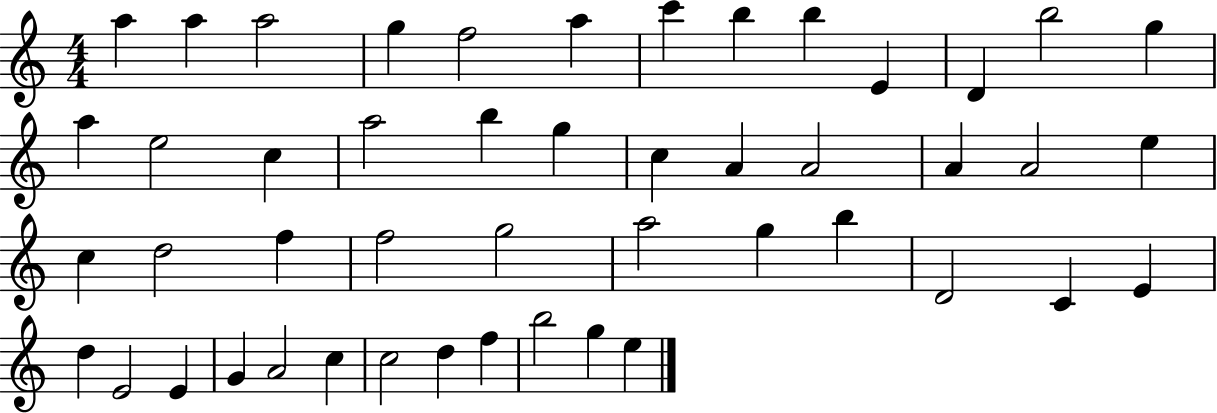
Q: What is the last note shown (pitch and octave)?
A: E5